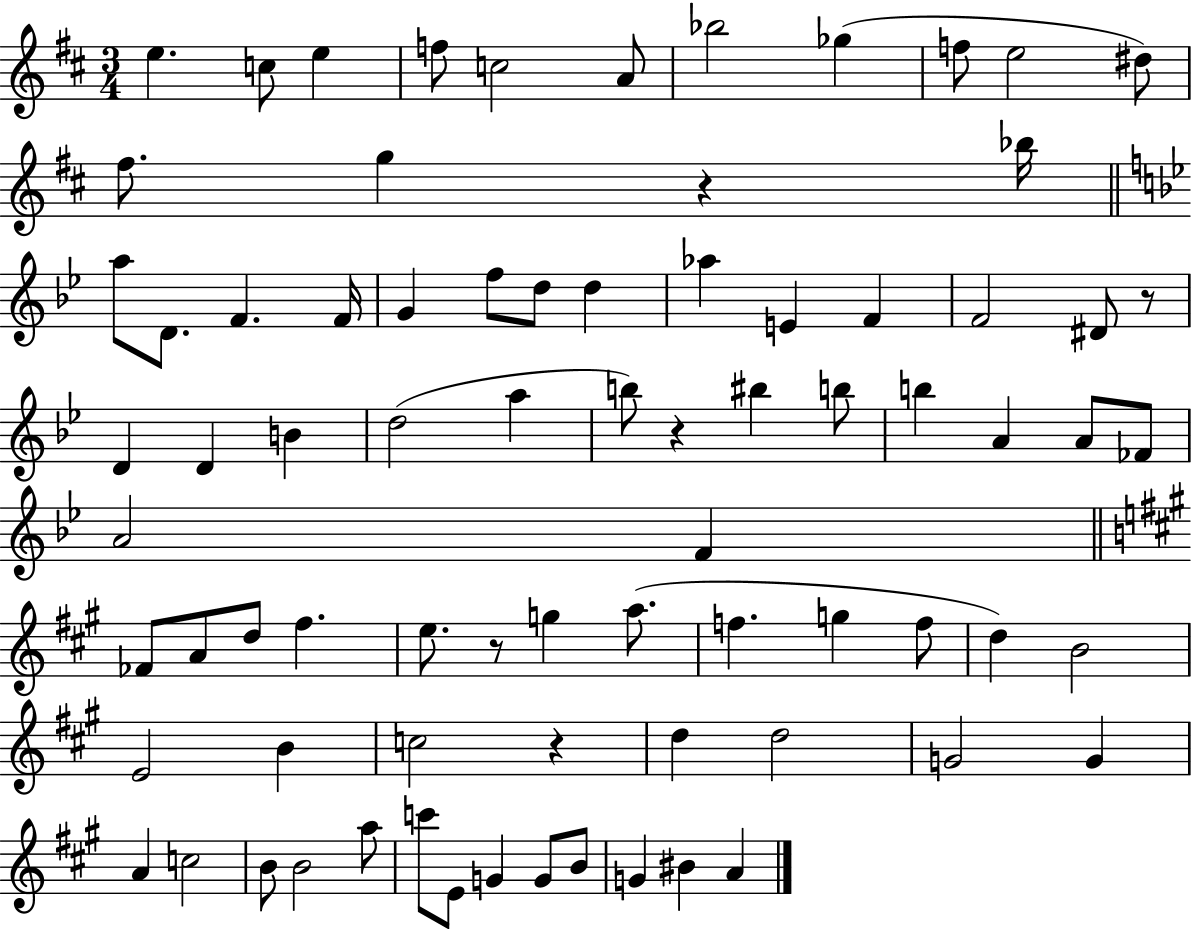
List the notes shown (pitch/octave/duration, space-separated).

E5/q. C5/e E5/q F5/e C5/h A4/e Bb5/h Gb5/q F5/e E5/h D#5/e F#5/e. G5/q R/q Bb5/s A5/e D4/e. F4/q. F4/s G4/q F5/e D5/e D5/q Ab5/q E4/q F4/q F4/h D#4/e R/e D4/q D4/q B4/q D5/h A5/q B5/e R/q B#5/q B5/e B5/q A4/q A4/e Fb4/e A4/h F4/q Fb4/e A4/e D5/e F#5/q. E5/e. R/e G5/q A5/e. F5/q. G5/q F5/e D5/q B4/h E4/h B4/q C5/h R/q D5/q D5/h G4/h G4/q A4/q C5/h B4/e B4/h A5/e C6/e E4/e G4/q G4/e B4/e G4/q B#4/q A4/q